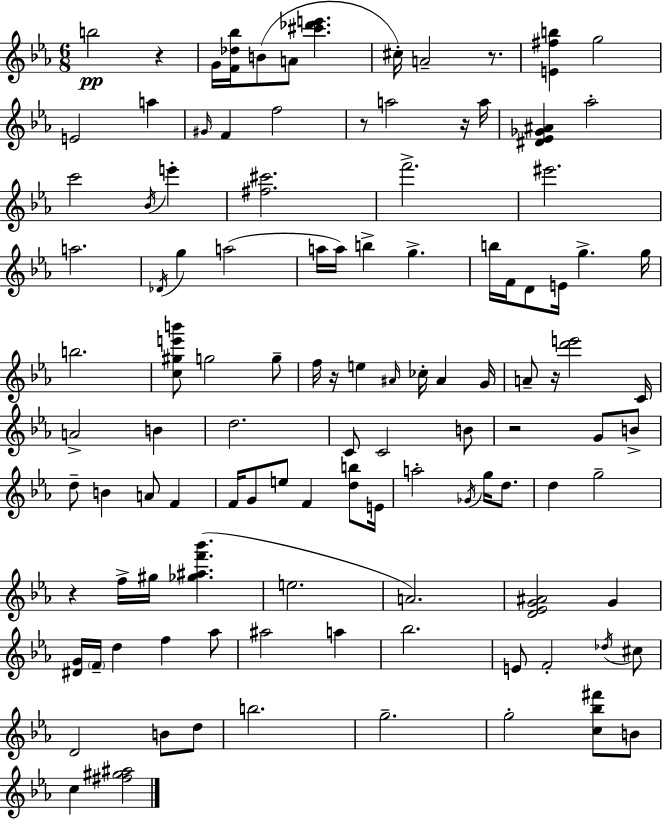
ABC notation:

X:1
T:
M:6/8
L:1/8
K:Eb
!pp!=b4 z2 | G/2 [F_db]/2 (=B =A [^c'_d'=e']3 | .^c/2) !tenuto!=A4 z3/2 | [=E^f=b]2 g4 |
=E4 =a2 | {^G/2} F2 f4 | z =a4 z/2 =a/2 | [^DE_G^A]2 ._a4 |
c'4 {/B/2} .=e'2 | [^f^c']6 | !accent!f'6 | ^e'6 |
=a6 | {/_D/2} g2 (=a4 | =a/2 =a/2) !accent!=b2 !accent!g3 | =b/2 F/2 D =E/2 !accent!g3 g/2 |
=b6 | [c^g=e'=b'] =g4 !tenuto!=g | f/2 z/2 =e2 {^A/2} ._c/2 ^A2 G/2 | !tenuto!=A z/2 [d'=e']4 C/2 |
!accent!=A4 =B2 | d6 | C C4 =B | z4 G !accent!=B |
!tenuto!d =B2 =A F2 | F/2 G =e F2 [d=b] =E/2 | .=a4 {/_G/2} =g/2 d3/2 | d2 !tenuto!g4 |
z2 !accent!f/2 ^g/2 ([_g^af'b']3 | =e6 | =A6) | [DEG^A]4 G2 |
[^DG]/2 !tenuto!F/2 =d2 f2 a | ^a4 =a2 | b6 | =E .F4 {/_d/2} ^c |
D4 =B d | =b6 | !tenuto!g6 | .g4 [cb^f'] =B |
c2 [^f^g^a]4 |]